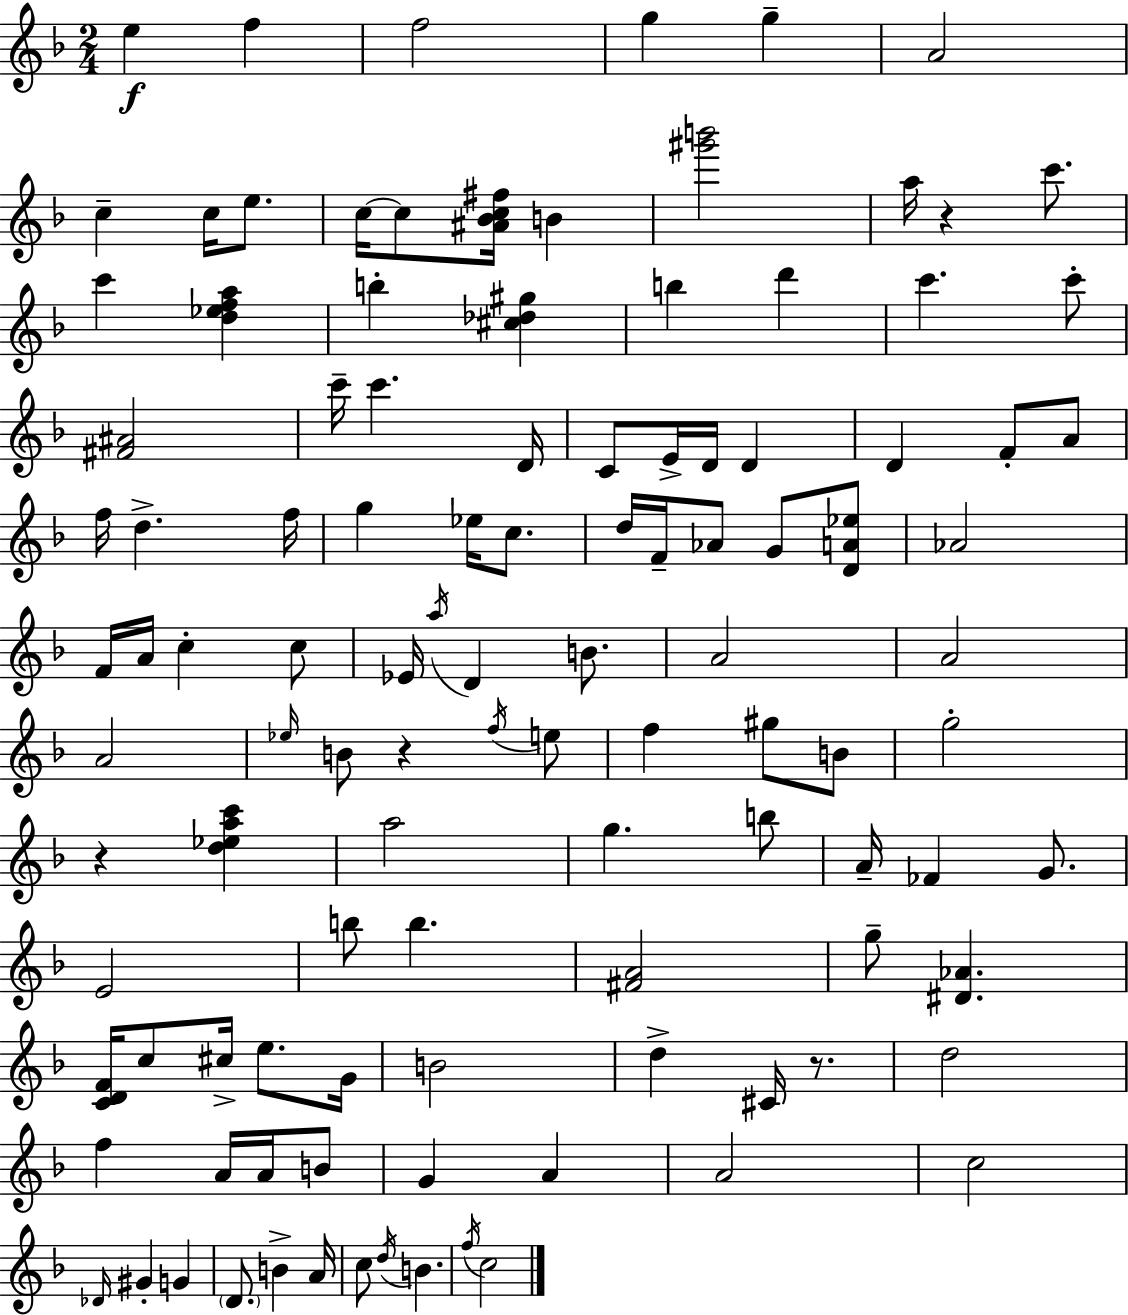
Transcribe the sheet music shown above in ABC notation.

X:1
T:
M:2/4
L:1/8
K:F
!f!e2 f2 | f4 | g2 !tenuto!g2 | A4 |
!tenuto!c2 c/2 e3/2 | c/2- c [^ABc^f]/2 =B2 | [^g'=b']4 | a/2 z2 c'3/2 |
c'2 [d_efa]2 | .=b2 [^c_d^g]2 | =b2 d'2 | c'3 .c' |
[^F^A]4 | !tenuto!c'/2 c'3 D/2 | C !accent!E/2 D/2 D2 | D2 .F A |
f/2 !accent!d3 f/2 | g2 _e/2 c3/2 | d/2 !tenuto!F/2 _A G [D=A_e] | _A4 |
F/2 A/2 .c2 c | _E/2 {/a/2} D2 =B3/2 | A4 | A4 |
A4 | {_e/2} =B z2 {/f/2} =e | f2 ^g =B | .g4 |
z2 [d_eac']2 | a4 | g3 =b | !tenuto!A/2 _F2 G3/2 |
E4 | =b =b3 | [^FA]4 | !tenuto!g [^D_A]3 |
[CDF]/2 c !accent!^c/2 e3/2 G/2 | =B4 | !accent!d2 ^C/2 z3/2 | d4 |
f2 A/2 A/2 =B | G2 A2 | A4 | c4 |
{_D/2} .^G2 =G2 | D3/2 !accent!=B2 A/2 | c {/d/2} =B3 | {/f/2} c4 |]